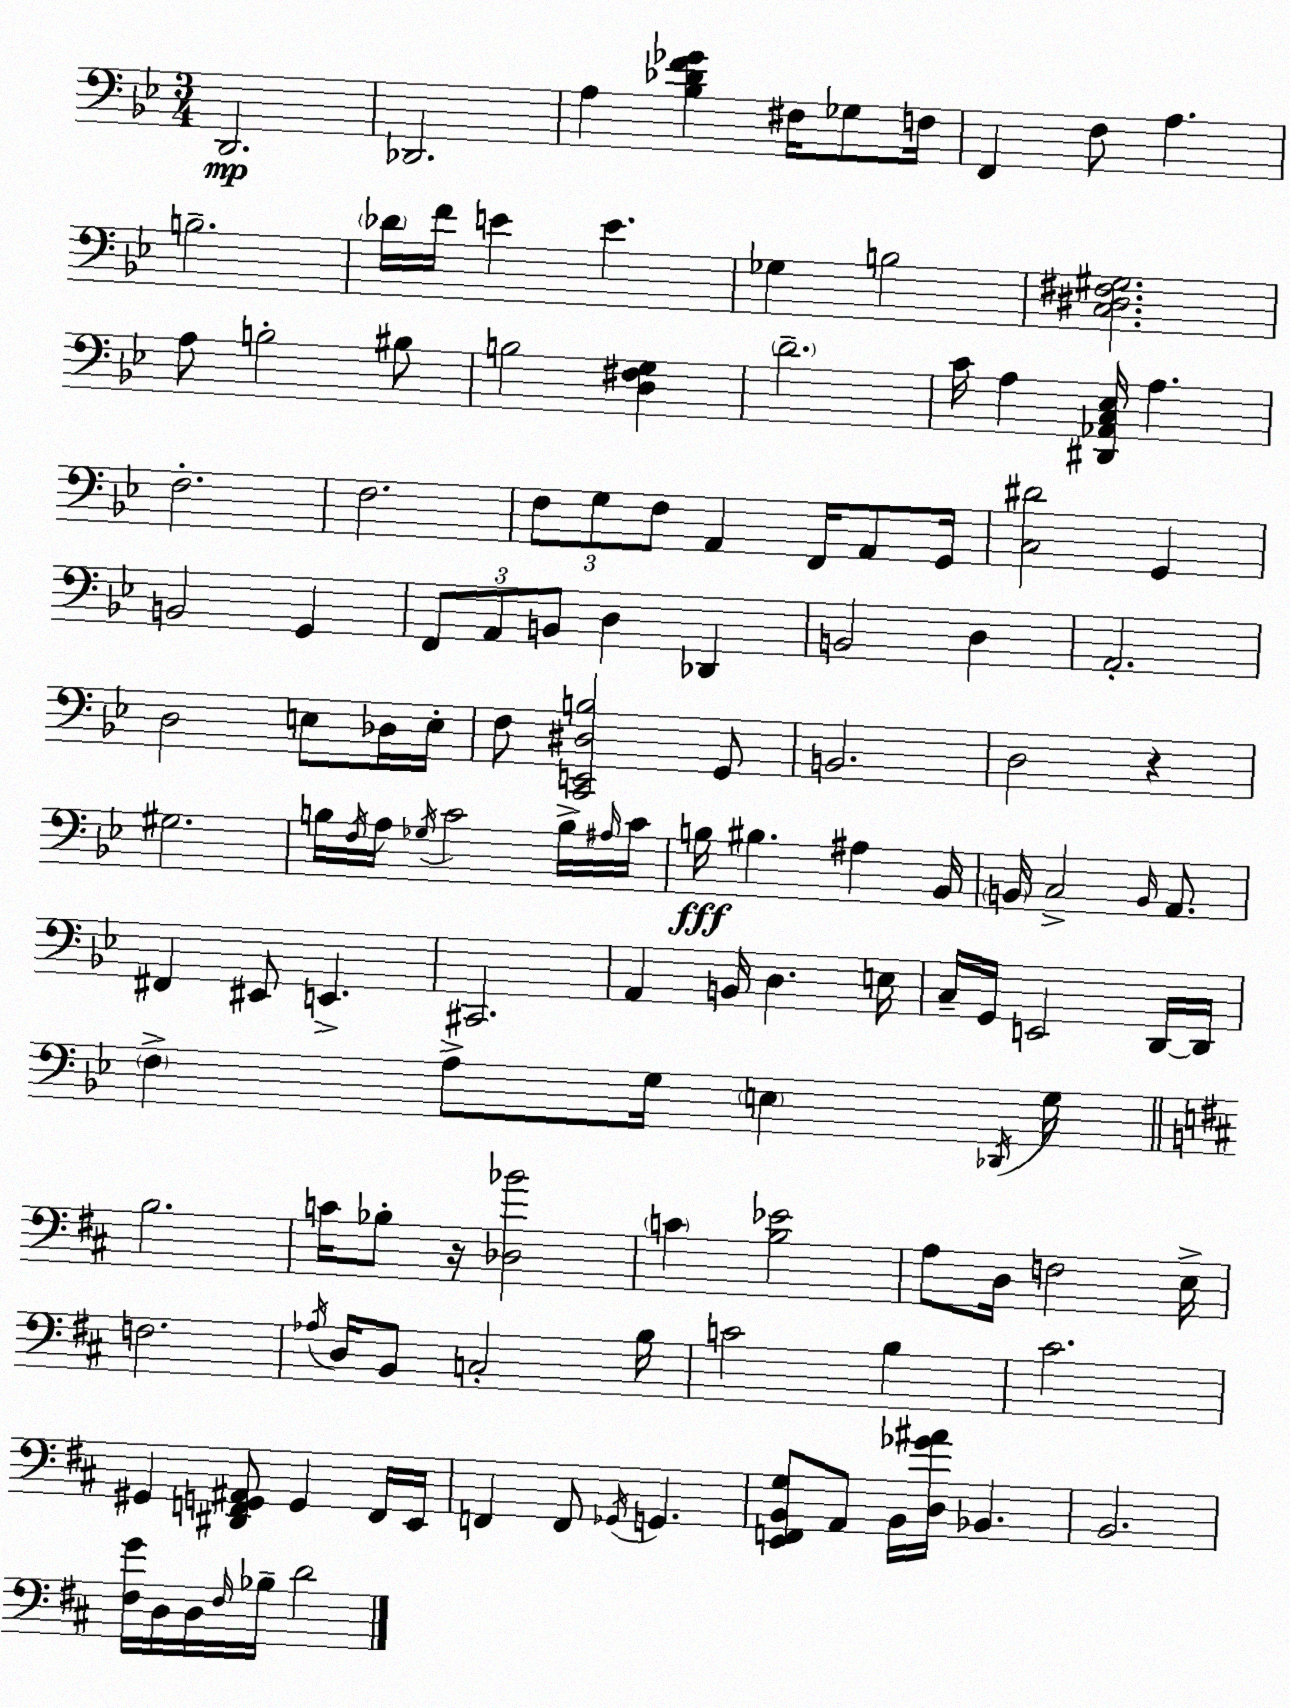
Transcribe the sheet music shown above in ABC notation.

X:1
T:
M:3/4
L:1/8
K:Bb clef=bass
!mp!D,,6 | _D,,6 | A,2 [B,_DF_G]2 ^F,/2 _G, =F,/2 | F,,2 F, A,3 |
!tenuto!=B,6 | _D/2 F/2 =E2 =E3 | _G,2 =B,4 | [C,^D,^F,^G,]6 |
A, .=B,4 ^B, | =B,4 [D,^F,G,]2 | !tenuto!D6 | C/2 A,2 [^D,,_A,,C,E,]/2 =A,3 |
.F,6 | F,6 | (3F, G, F, A,,2 F,,/2 A,, G,,/2 | [C,^D]4 G,,2 |
=B,,4 G,,2 | (3F,, A,, =B,, D,2 _D,,2 | =B,,4 D,2 | .A,,6 |
D,4 =E, _D,/2 .=E,/2 | F, [C,,=E,,^D,=B,]4 G,, | =B,,6 | D,4 z2 |
^G,6 | =B,/2 {/F,/2} A,/2 {/_G,/2} C4 !accent!=B,/2 {^A,/2} C/2 | !fff!=B,/2 ^B,3 ^A,2 _B,,/2 | =B,,/2 !accent!C,4 {=B,,/2} A,,3/2 |
^F,,2 ^E,, !accent!=E,,3 | ^C,,6 | A,,2 =B,,/2 D,3 =E,/2 | !tenuto!C,/2 G,,/2 =E,,4 D,,/2- D,,/2 |
!accent!F,2 !accent!A, G,/2 =E,2 {/_D,,/2} G,/2 ||
K:Bm clef=bass
B,6 | =C/2 ._B, z/2 [_D,_B]4 | =C2 [B,_E]4 | A, D,/2 =F,4 !accent!E,/2 |
=F,6 | {/_A,/2} D,/2 B,, .=C,4 B,/2 | =C4 B,2 | C6 |
^G,,2 [^D,,=F,,=G,,^A,,] =G,,2 =F,,/2 E,,/2 | =F,,2 =F,, {/_G,,/2} =G,,3 | [E,,=F,,B,,G,] A,, B,,/2 [D,_G^A]/2 _B,,3 | B,,6 |
[F,G]/2 D,/2 D,/2 {F,/2} !tenuto!_B,/2 D4 |]